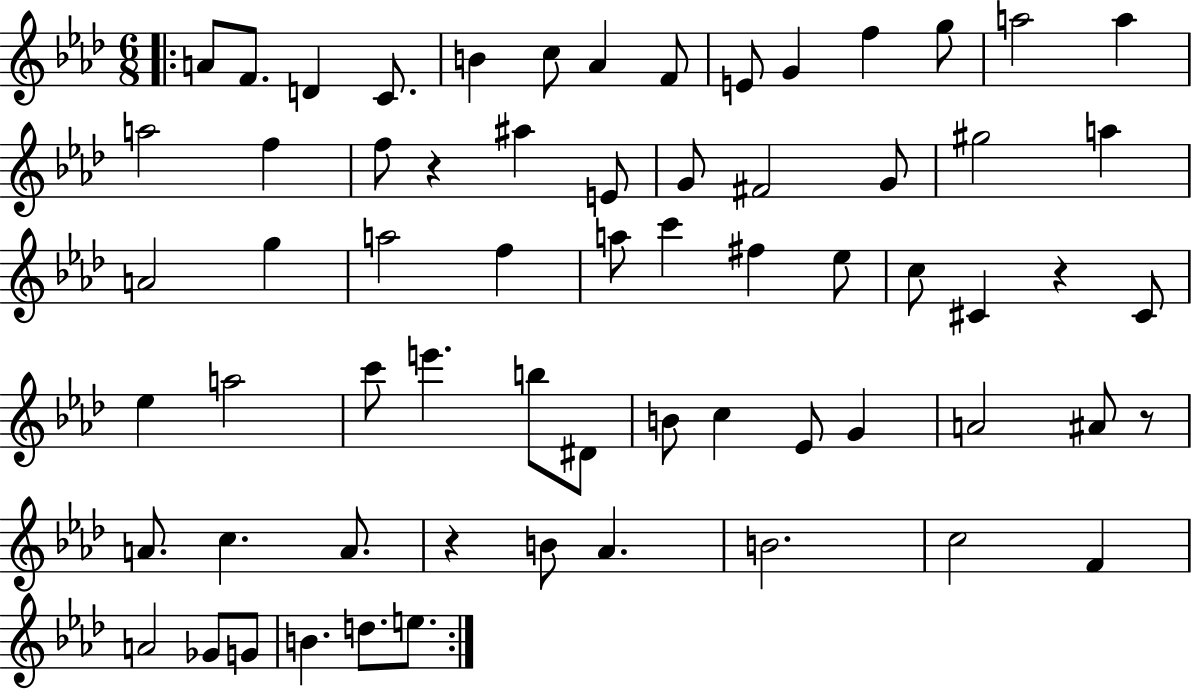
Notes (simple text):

A4/e F4/e. D4/q C4/e. B4/q C5/e Ab4/q F4/e E4/e G4/q F5/q G5/e A5/h A5/q A5/h F5/q F5/e R/q A#5/q E4/e G4/e F#4/h G4/e G#5/h A5/q A4/h G5/q A5/h F5/q A5/e C6/q F#5/q Eb5/e C5/e C#4/q R/q C#4/e Eb5/q A5/h C6/e E6/q. B5/e D#4/e B4/e C5/q Eb4/e G4/q A4/h A#4/e R/e A4/e. C5/q. A4/e. R/q B4/e Ab4/q. B4/h. C5/h F4/q A4/h Gb4/e G4/e B4/q. D5/e. E5/e.